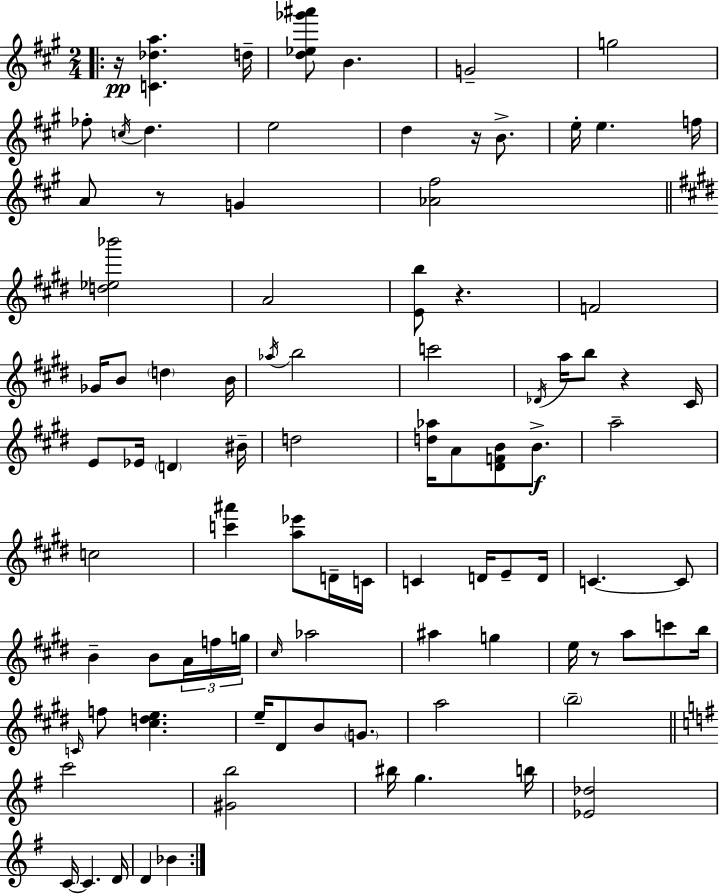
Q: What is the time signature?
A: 2/4